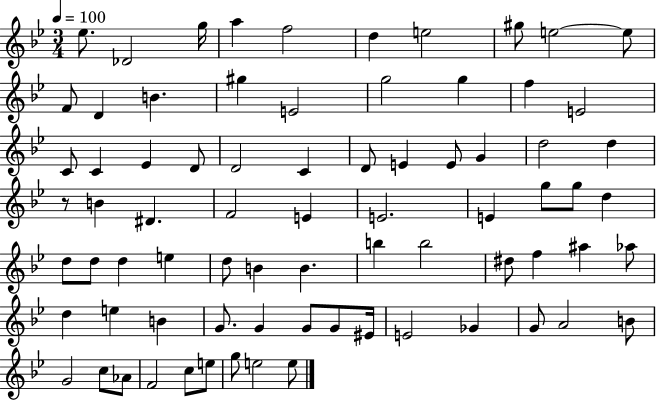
{
  \clef treble
  \numericTimeSignature
  \time 3/4
  \key bes \major
  \tempo 4 = 100
  ees''8. des'2 g''16 | a''4 f''2 | d''4 e''2 | gis''8 e''2~ e''8 | \break f'8 d'4 b'4. | gis''4 e'2 | g''2 g''4 | f''4 e'2 | \break c'8 c'4 ees'4 d'8 | d'2 c'4 | d'8 e'4 e'8 g'4 | d''2 d''4 | \break r8 b'4 dis'4. | f'2 e'4 | e'2. | e'4 g''8 g''8 d''4 | \break d''8 d''8 d''4 e''4 | d''8 b'4 b'4. | b''4 b''2 | dis''8 f''4 ais''4 aes''8 | \break d''4 e''4 b'4 | g'8. g'4 g'8 g'8 eis'16 | e'2 ges'4 | g'8 a'2 b'8 | \break g'2 c''8 aes'8 | f'2 c''8 e''8 | g''8 e''2 e''8 | \bar "|."
}